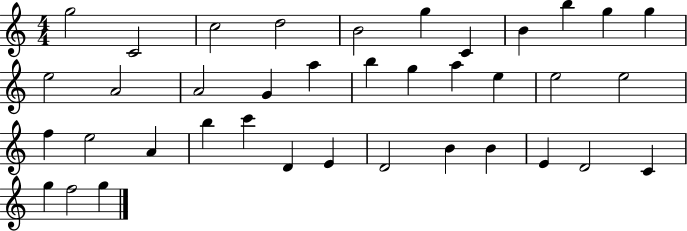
G5/h C4/h C5/h D5/h B4/h G5/q C4/q B4/q B5/q G5/q G5/q E5/h A4/h A4/h G4/q A5/q B5/q G5/q A5/q E5/q E5/h E5/h F5/q E5/h A4/q B5/q C6/q D4/q E4/q D4/h B4/q B4/q E4/q D4/h C4/q G5/q F5/h G5/q